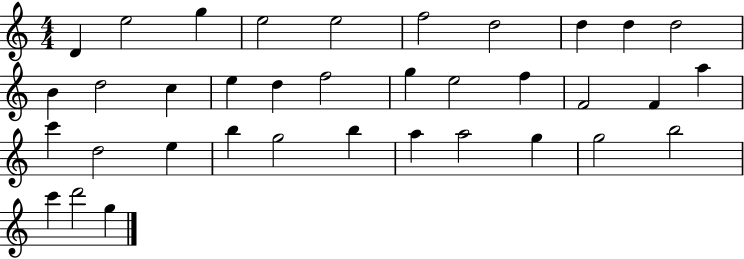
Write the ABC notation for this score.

X:1
T:
M:4/4
L:1/8
K:C
D2 e4 g2 | e4 e4 | f4 d4 | d2 d2 d4 |
B2 d4 c2 | e2 d2 f4 | g2 e4 f2 | F4 F2 a2 |
c'2 d4 e2 | b2 g4 b2 | a2 a4 g2 | g4 b4 |
c'2 d'4 g2 |]